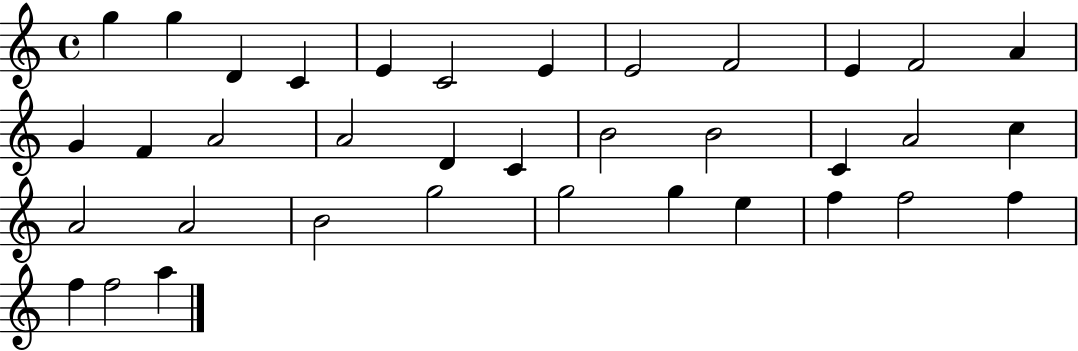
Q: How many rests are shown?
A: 0